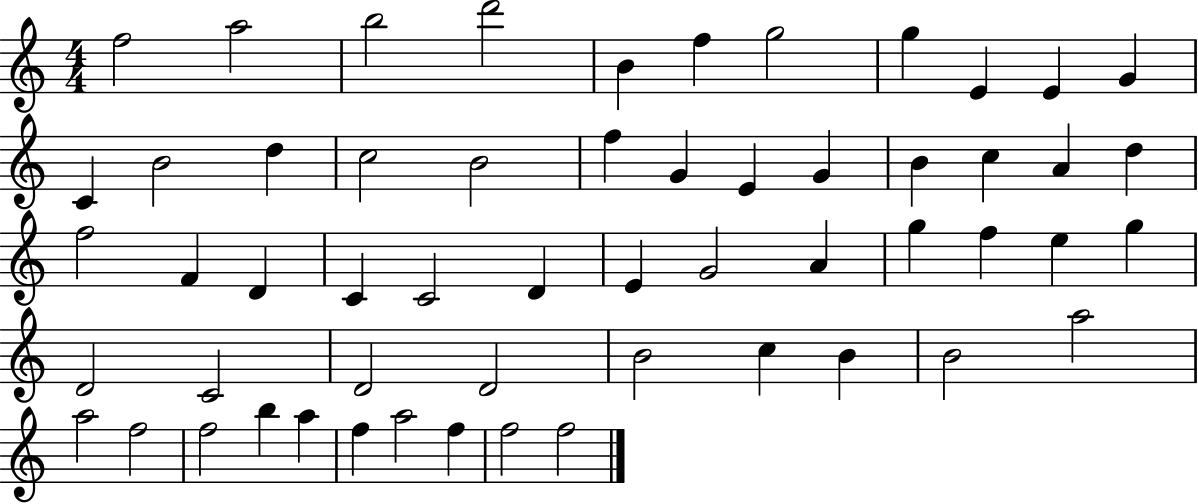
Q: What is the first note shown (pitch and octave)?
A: F5